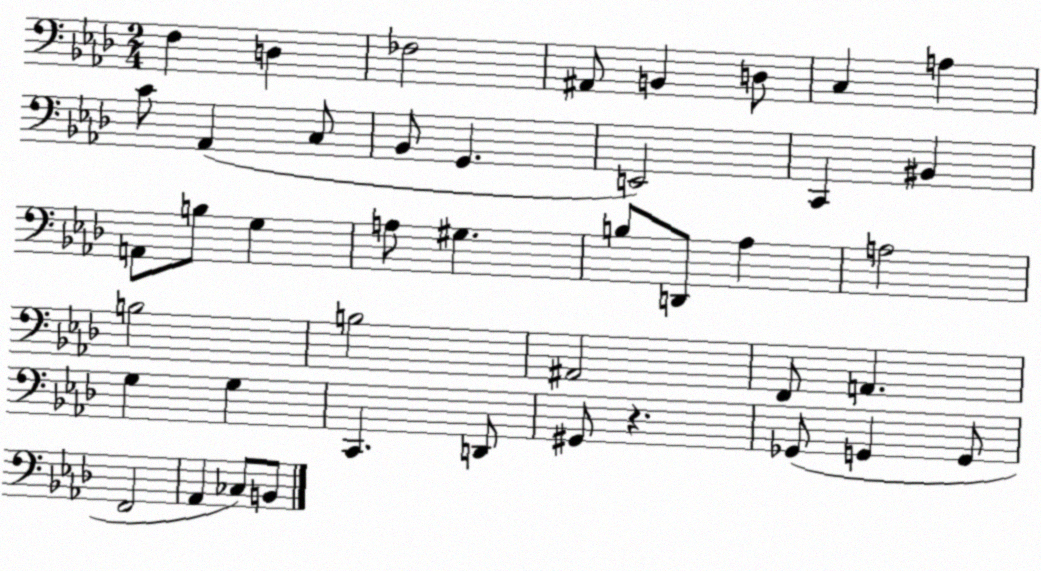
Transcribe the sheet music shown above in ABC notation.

X:1
T:
M:2/4
L:1/8
K:Ab clef=bass
F,2 =D,2 | _F,4 | ^A,, =B,,2 =D, | C,2 =A,2 |
C (A,,2 C, | B,, G,,3 | =E,,4) | C,,2 ^B,,2 |
=A,, =B, G,2 | =A, ^G,3 | =B, =D,, A,2 | =A,4 |
=B,4 | =B,4 | ^A,,4 | F,, =A,,3 |
G,2 G,2 | C,,3 =D,, | ^G,, z3 | (_G,, =G,,2 =G,, |
F,,4 | A,,2 _C,) =B,, |]